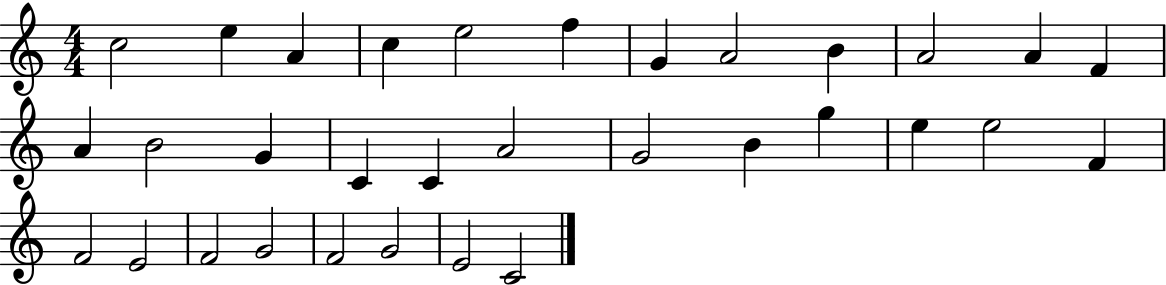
X:1
T:
M:4/4
L:1/8
K:C
c4 e2 A2 | c2 e4 f2 | G2 A4 B2 | A4 A2 F2 |
A2 B4 G2 | C2 C2 A4 | G4 B2 g2 | e2 e4 F2 |
F4 E4 | F4 G4 | F4 G4 | E4 C4 |]